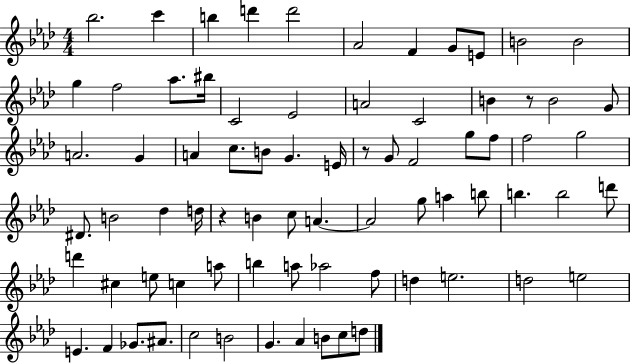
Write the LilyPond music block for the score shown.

{
  \clef treble
  \numericTimeSignature
  \time 4/4
  \key aes \major
  bes''2. c'''4 | b''4 d'''4 d'''2 | aes'2 f'4 g'8 e'8 | b'2 b'2 | \break g''4 f''2 aes''8. bis''16 | c'2 ees'2 | a'2 c'2 | b'4 r8 b'2 g'8 | \break a'2. g'4 | a'4 c''8. b'8 g'4. e'16 | r8 g'8 f'2 g''8 f''8 | f''2 g''2 | \break dis'8. b'2 des''4 d''16 | r4 b'4 c''8 a'4.~ | a'2 g''8 a''4 b''8 | b''4. b''2 d'''8 | \break d'''4 cis''4 e''8 c''4 a''8 | b''4 a''8 aes''2 f''8 | d''4 e''2. | d''2 e''2 | \break e'4. f'4 ges'8. ais'8. | c''2 b'2 | g'4. aes'4 b'8 c''8 d''8 | \bar "|."
}